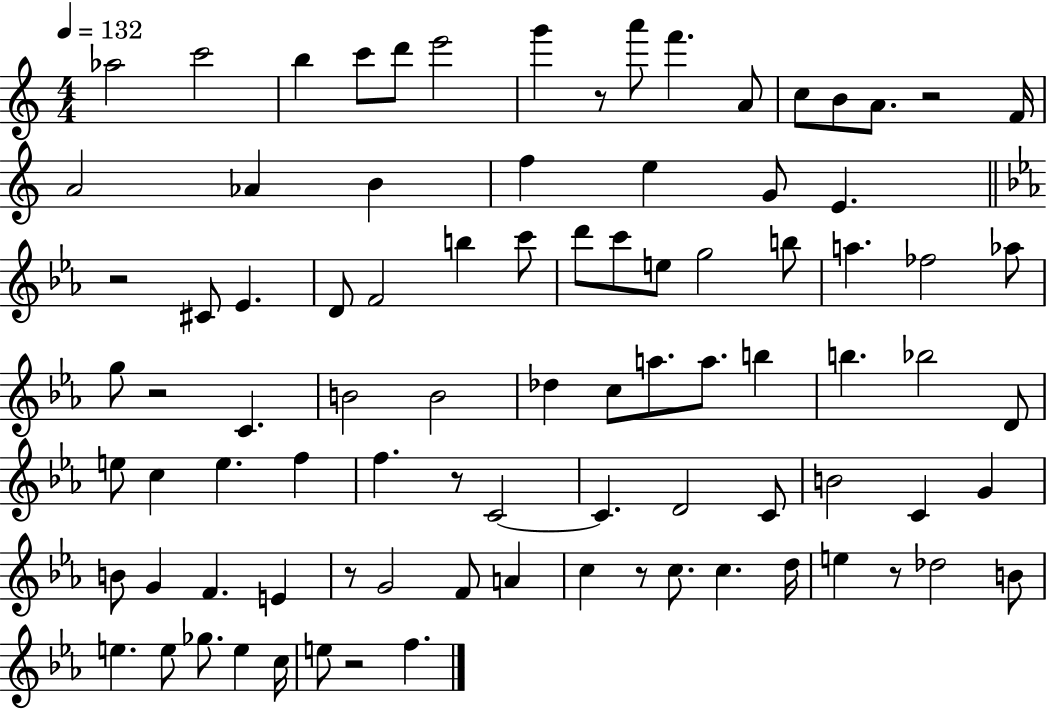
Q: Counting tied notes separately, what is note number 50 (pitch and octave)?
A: E5